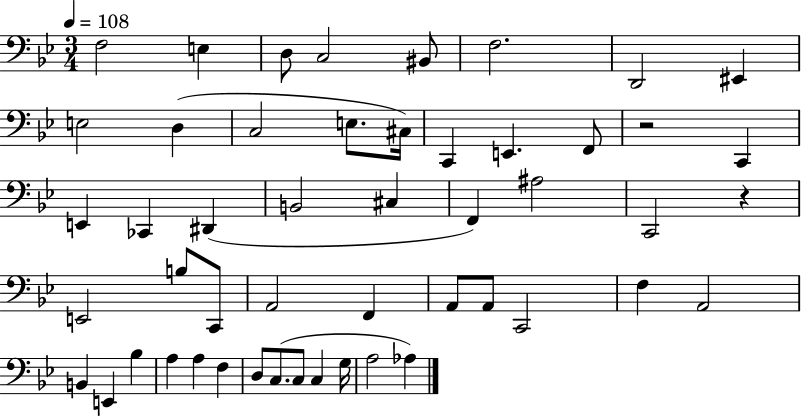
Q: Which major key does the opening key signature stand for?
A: Bb major